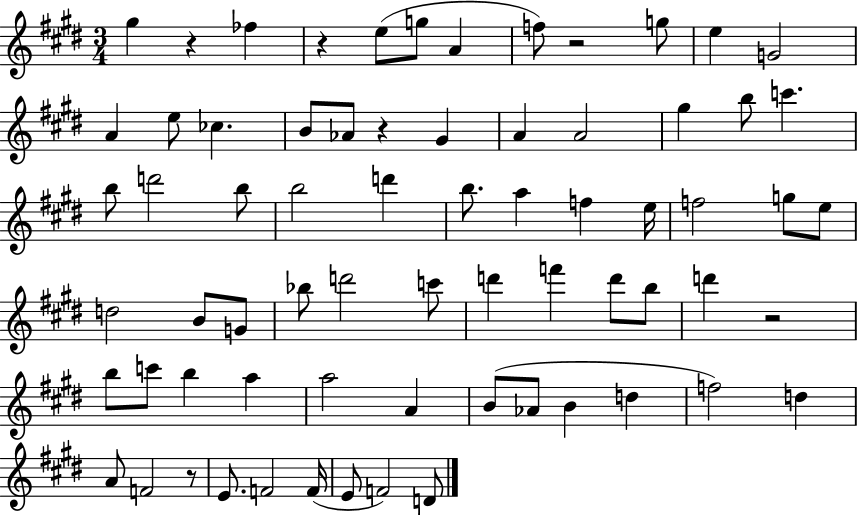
G#5/q R/q Fb5/q R/q E5/e G5/e A4/q F5/e R/h G5/e E5/q G4/h A4/q E5/e Cb5/q. B4/e Ab4/e R/q G#4/q A4/q A4/h G#5/q B5/e C6/q. B5/e D6/h B5/e B5/h D6/q B5/e. A5/q F5/q E5/s F5/h G5/e E5/e D5/h B4/e G4/e Bb5/e D6/h C6/e D6/q F6/q D6/e B5/e D6/q R/h B5/e C6/e B5/q A5/q A5/h A4/q B4/e Ab4/e B4/q D5/q F5/h D5/q A4/e F4/h R/e E4/e. F4/h F4/s E4/e F4/h D4/e